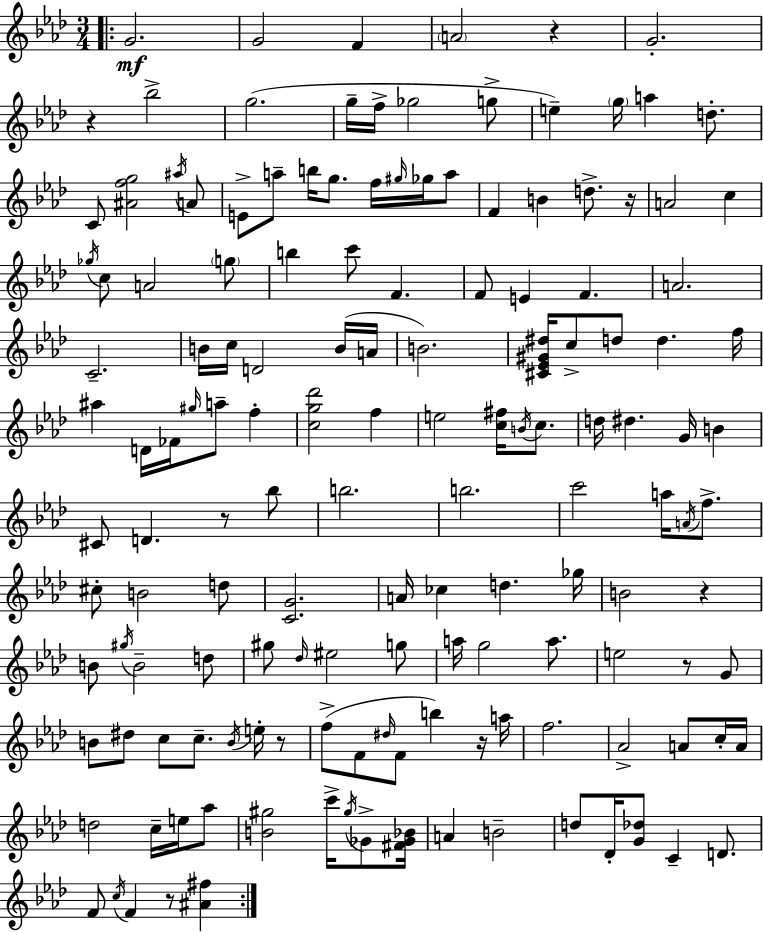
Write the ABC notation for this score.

X:1
T:
M:3/4
L:1/8
K:Ab
|: !mf!G6 | G4 F2 | =A4 z2 | .G6 |
z2 !accent!b4 | (g6 | !tenuto!g/2 !accent!f/2 _g4 !accent!=g | !tenuto!=e2) g/2 =a2 .=d3/2 |
C [^Afg]4 {/^a/2} =A | !accent!=E !tenuto!=a =b/2 g3/2 f/2 {^g/2} _g/2 =a | F2 =B2 !accent!=d3/2 z/2 | =A4 c2 |
{/_g/2} c =A4 =g | =b2 c' F3 | F =E2 F3 | =A6 |
!tenuto!C6 | =B/2 c/2 =D4 (=B/2 =A/2 | =B6) | [^CE^G^d]/2 !accent!=c =d =d3 f/2 |
^a2 =D/2 _F/2 {^g/2} !tenuto!=a .=f2 | [cgd']4 f2 | =e4 [c^f]/2 {/=B/2} c3/2 | =d/2 ^d3 G/2 =B2 |
^C =D3 z b | =b6 | =b6 | c'4 =a/2 {/=A/2} !accent!f3/2 |
.^c =B4 =d | [CG]6 | =A/2 _c2 =d3 _g/2 | =B4 z2 |
=B {/^g/2} !tenuto!=B4 =d | ^g {d/2} ^e4 =g | =a/2 g4 =a3/2 | =e4 z G |
=B ^d c !tenuto!c3/2 {/=B/2} .=e/2 z | (!accent!f F {^d/2} F =b2) z/2 =a/2 | f6 | !accent!A4 =A .c/2 =A/2 |
=d4 !tenuto!c/2 =e/2 a | [=B^g]4 !accent!c'/2 {/^g/2} !accent!_G [^F_G_B]/2 | =A2 !tenuto!=B4 | =d ._D/2 [G_d] !tenuto!C2 =D3/2 |
F {/c/2} F2 z [^A^f]2 :|